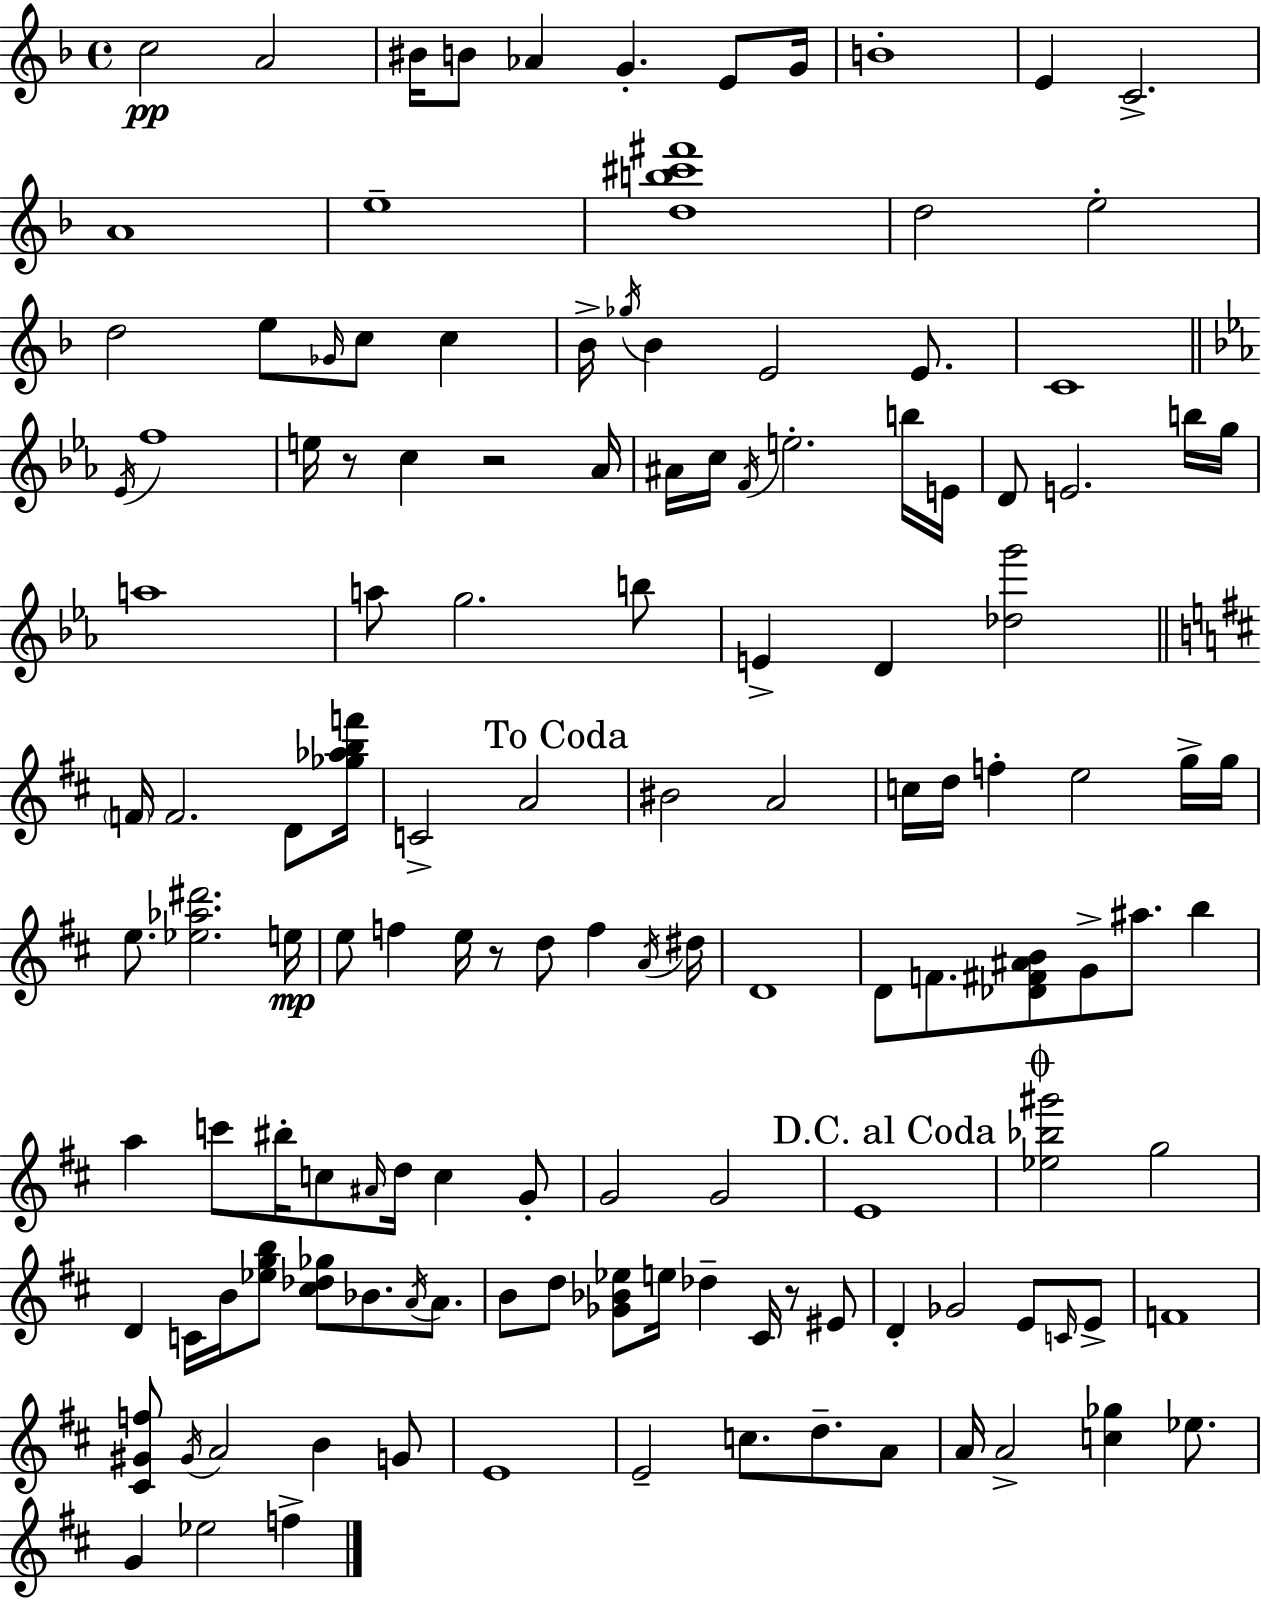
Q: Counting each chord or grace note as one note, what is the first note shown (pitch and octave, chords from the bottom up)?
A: C5